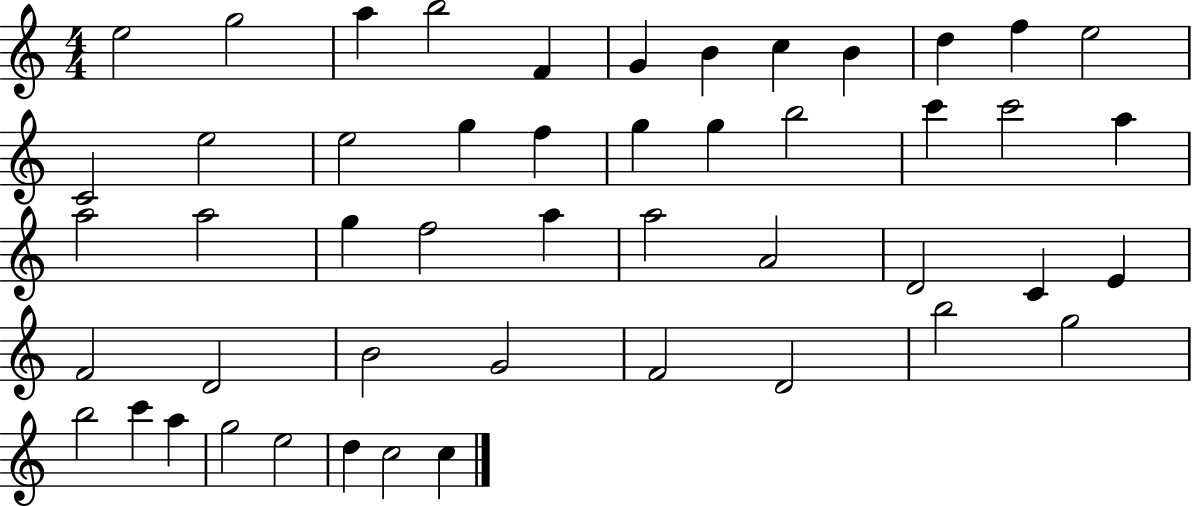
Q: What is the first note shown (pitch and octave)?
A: E5